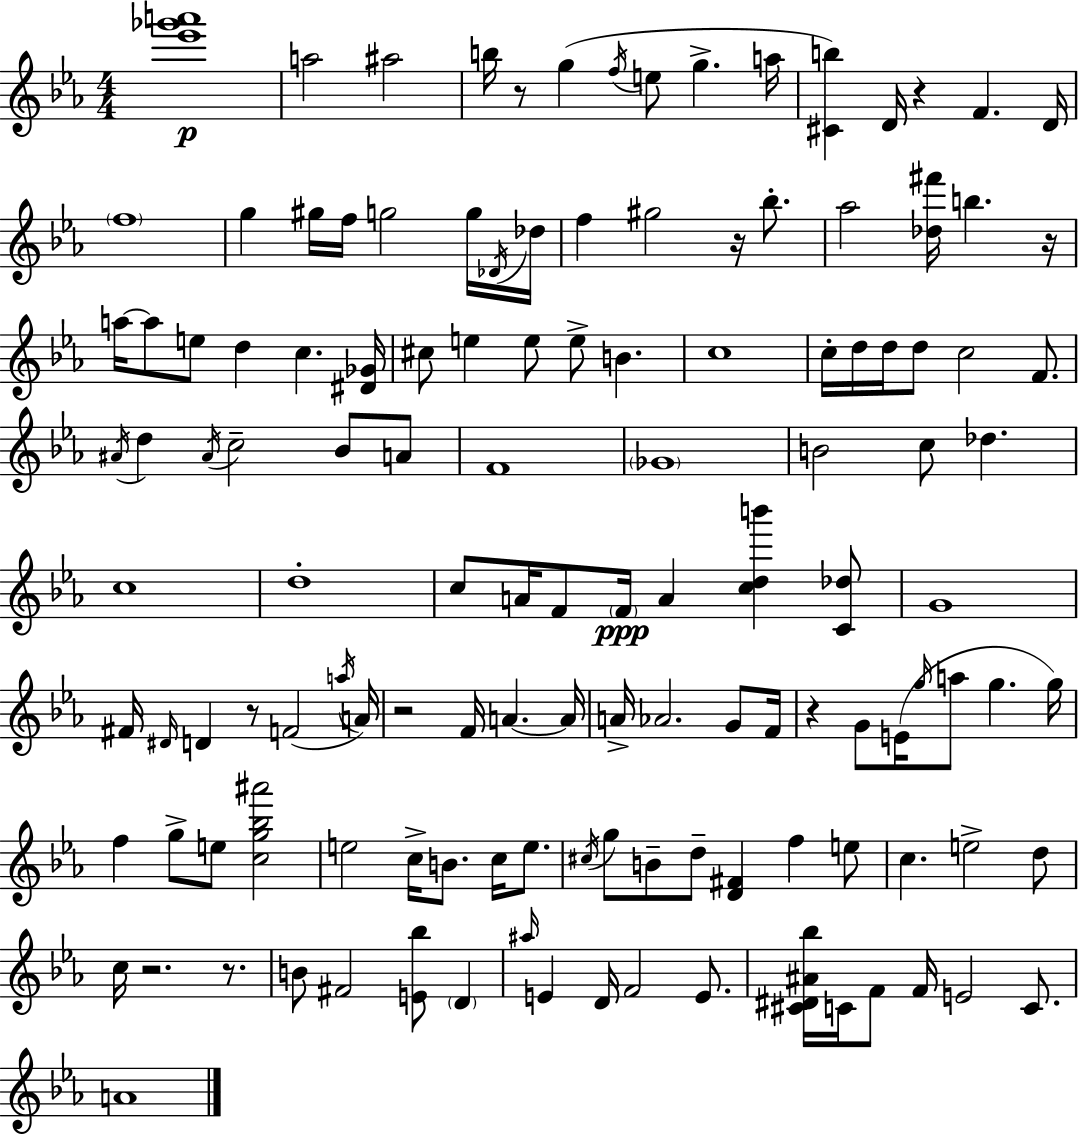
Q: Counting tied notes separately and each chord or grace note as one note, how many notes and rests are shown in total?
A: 130